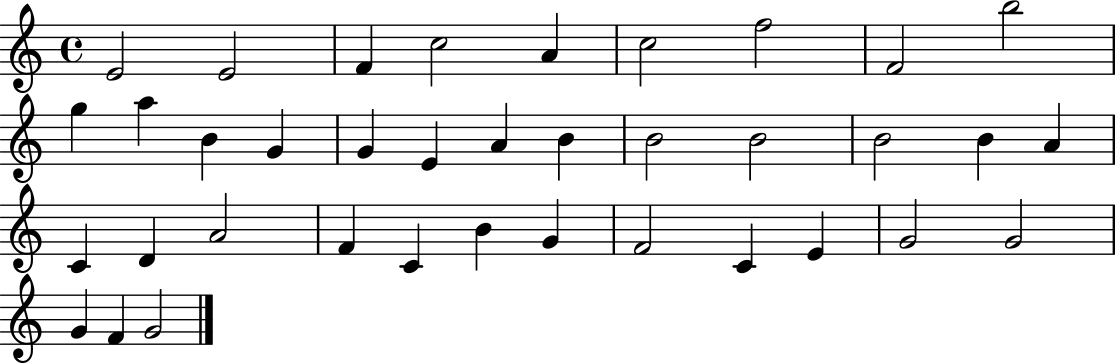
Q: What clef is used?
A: treble